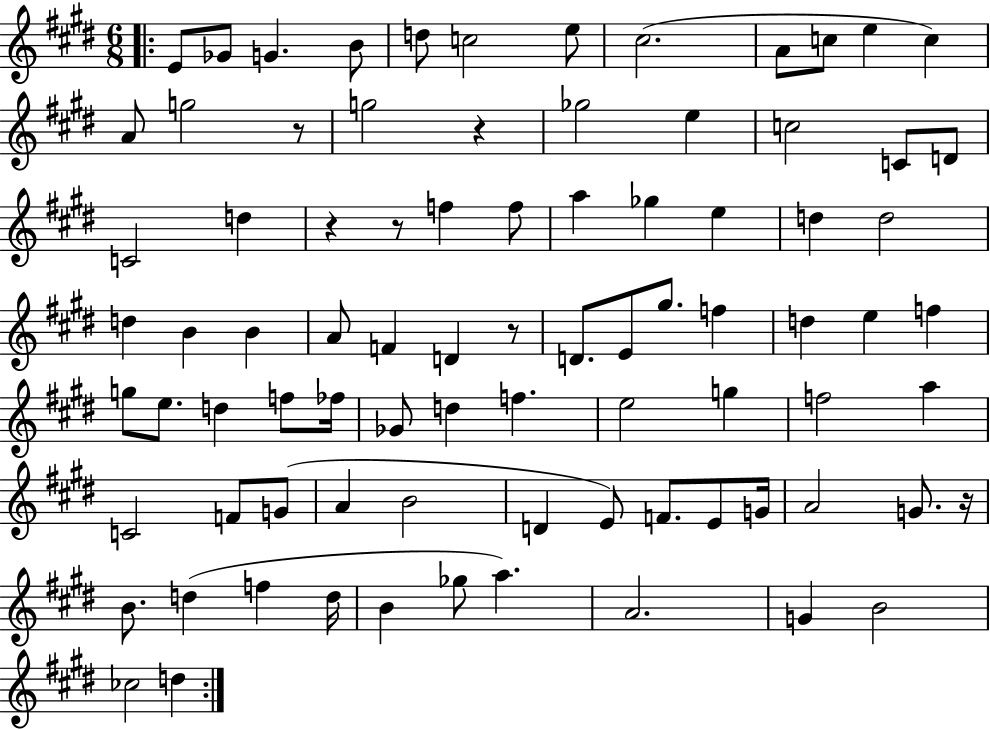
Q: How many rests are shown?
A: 6